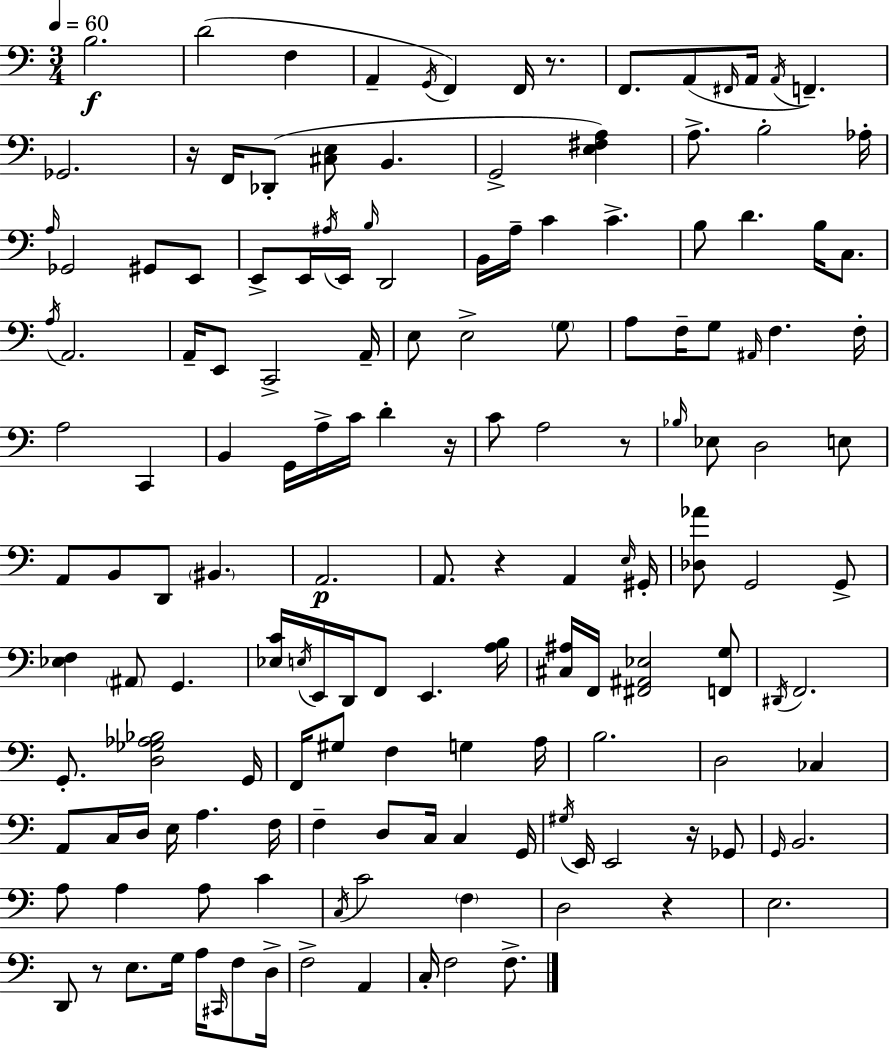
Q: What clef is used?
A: bass